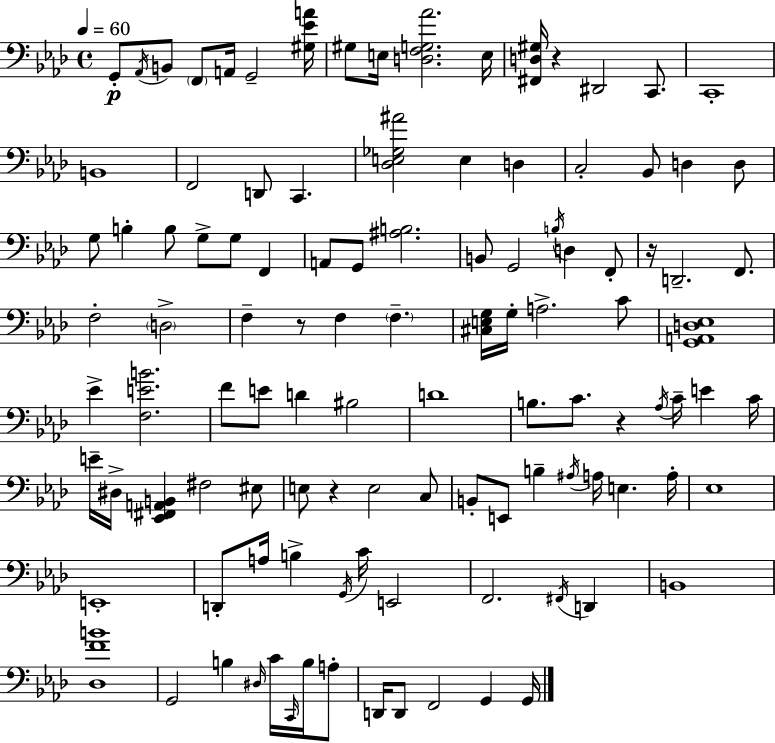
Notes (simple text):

G2/e {Ab2/s} B2/e F2/e A2/s G2/h [G#3,Eb4,A4]/s G#3/e E3/s [D3,F3,G3,Ab4]/h. E3/s [F#2,D3,G#3]/s R/q D#2/h C2/e. C2/w B2/w F2/h D2/e C2/q. [Db3,E3,Gb3,A#4]/h E3/q D3/q C3/h Bb2/e D3/q D3/e G3/e B3/q B3/e G3/e G3/e F2/q A2/e G2/e [A#3,B3]/h. B2/e G2/h {B3/s} D3/q F2/e R/s D2/h. F2/e. F3/h D3/h F3/q R/e F3/q F3/q. [C#3,E3,G3]/s G3/s A3/h. C4/e [G2,A2,D3,Eb3]/w Eb4/q [F3,E4,B4]/h. F4/e E4/e D4/q B#3/h D4/w B3/e. C4/e. R/q {Ab3/s} C4/s E4/q C4/s E4/s D#3/s [Eb2,F#2,A2,B2]/q F#3/h E#3/e E3/e R/q E3/h C3/e B2/e E2/e B3/q {A#3/s} A3/s E3/q. A3/s Eb3/w E2/w D2/e A3/s B3/q {G2/s} C4/s E2/h F2/h. {F#2/s} D2/q B2/w [Db3,F4,B4]/w G2/h B3/q {D#3/s} C4/s {C2/s} B3/s A3/e D2/s D2/e F2/h G2/q G2/s